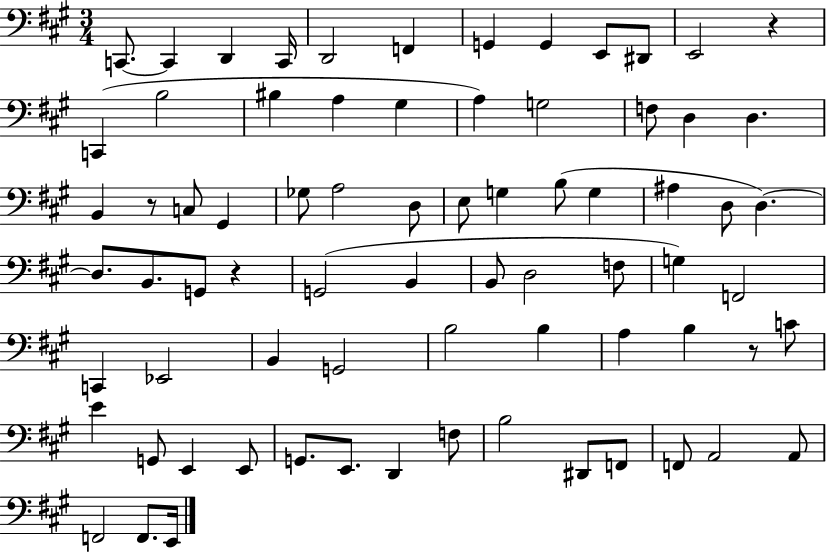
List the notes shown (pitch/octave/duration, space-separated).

C2/e. C2/q D2/q C2/s D2/h F2/q G2/q G2/q E2/e D#2/e E2/h R/q C2/q B3/h B#3/q A3/q G#3/q A3/q G3/h F3/e D3/q D3/q. B2/q R/e C3/e G#2/q Gb3/e A3/h D3/e E3/e G3/q B3/e G3/q A#3/q D3/e D3/q. D3/e. B2/e. G2/e R/q G2/h B2/q B2/e D3/h F3/e G3/q F2/h C2/q Eb2/h B2/q G2/h B3/h B3/q A3/q B3/q R/e C4/e E4/q G2/e E2/q E2/e G2/e. E2/e. D2/q F3/e B3/h D#2/e F2/e F2/e A2/h A2/e F2/h F2/e. E2/s